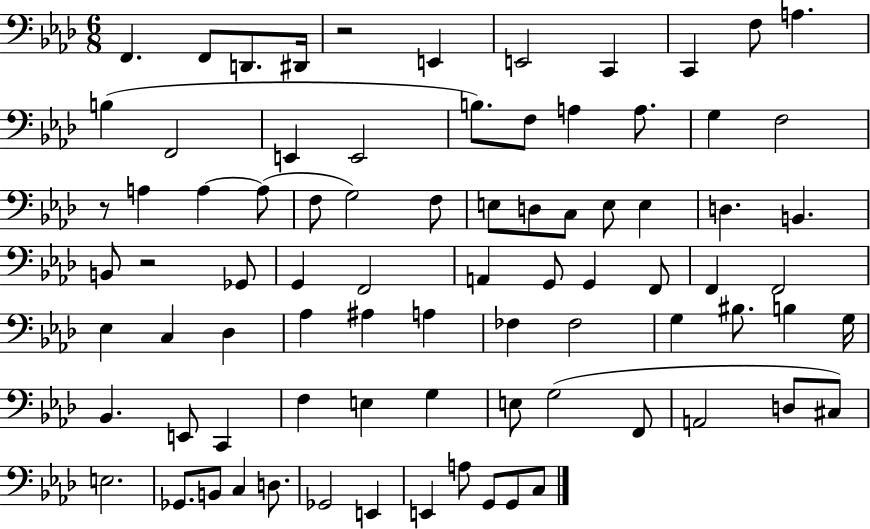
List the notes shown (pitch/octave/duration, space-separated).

F2/q. F2/e D2/e. D#2/s R/h E2/q E2/h C2/q C2/q F3/e A3/q. B3/q F2/h E2/q E2/h B3/e. F3/e A3/q A3/e. G3/q F3/h R/e A3/q A3/q A3/e F3/e G3/h F3/e E3/e D3/e C3/e E3/e E3/q D3/q. B2/q. B2/e R/h Gb2/e G2/q F2/h A2/q G2/e G2/q F2/e F2/q F2/h Eb3/q C3/q Db3/q Ab3/q A#3/q A3/q Fb3/q Fb3/h G3/q B#3/e. B3/q G3/s Bb2/q. E2/e C2/q F3/q E3/q G3/q E3/e G3/h F2/e A2/h D3/e C#3/e E3/h. Gb2/e. B2/e C3/q D3/e. Gb2/h E2/q E2/q A3/e G2/e G2/e C3/e